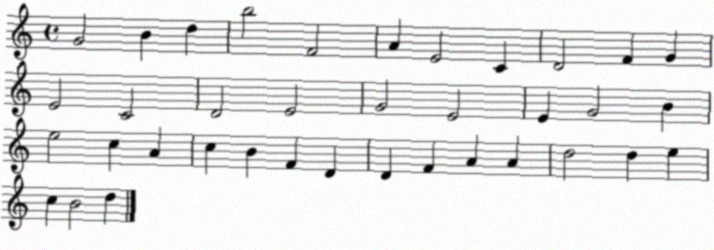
X:1
T:
M:C
L:1/8
K:C
G4 B2 d2 | b4 F4 | A2 E4 C2 | D4 F2 G2 |
E4 C4 | D4 E4 | G4 E4 | E2 G4 B2 |
e4 c2 A2 | c2 B2 F2 D2 | D2 F2 A2 A2 | d4 d2 e2 |
c2 B4 d2 |]